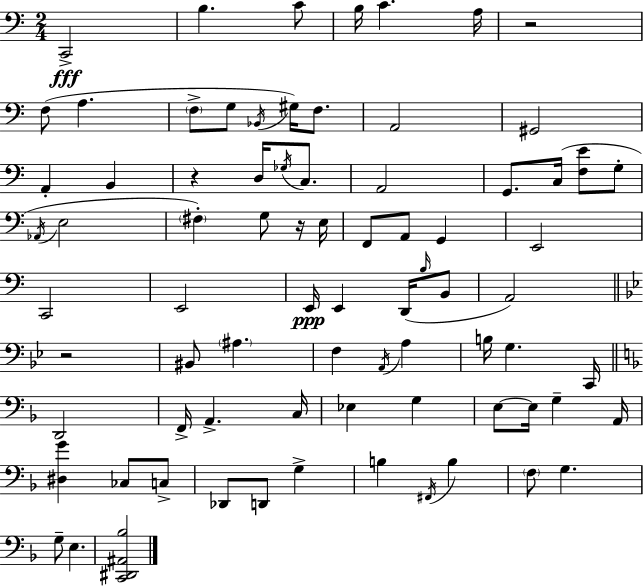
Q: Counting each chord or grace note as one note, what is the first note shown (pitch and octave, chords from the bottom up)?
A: C2